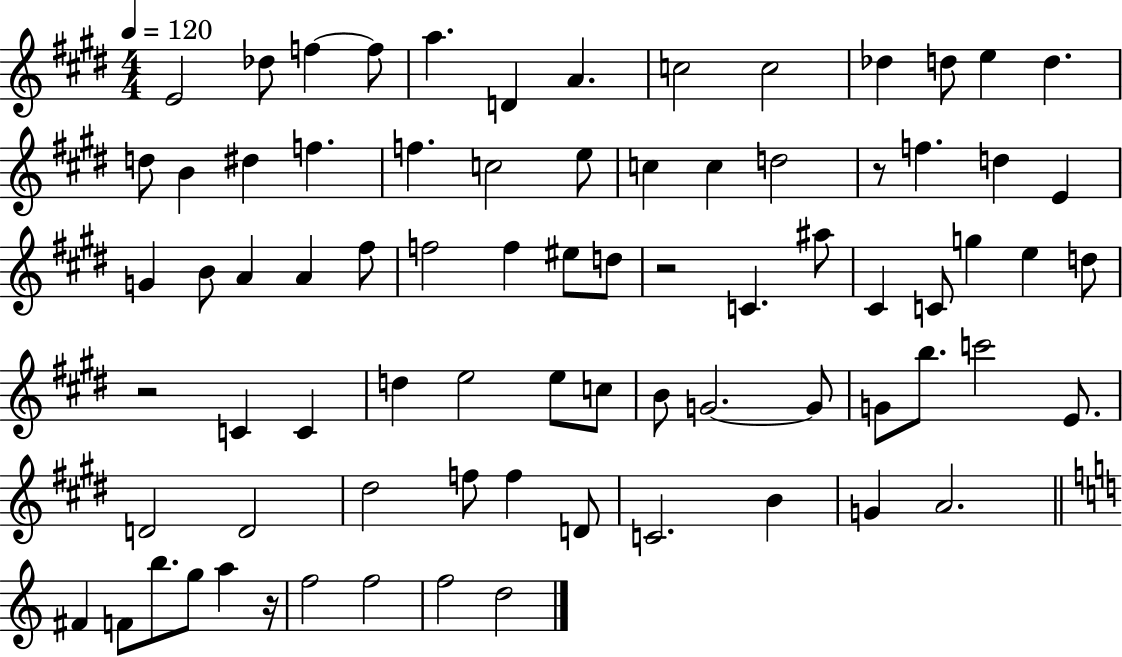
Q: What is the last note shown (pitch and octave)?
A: D5